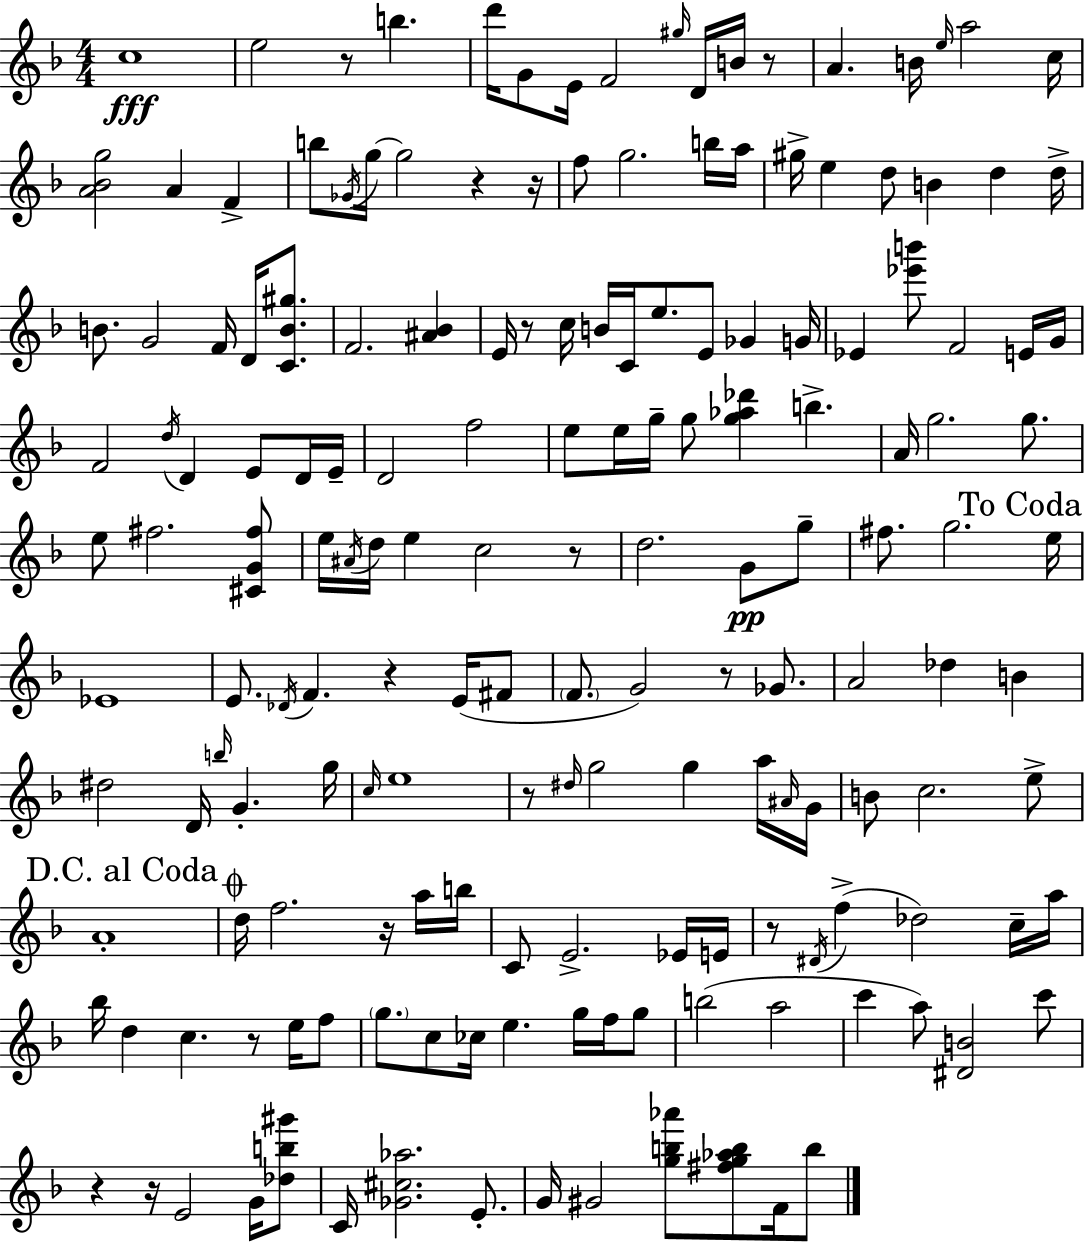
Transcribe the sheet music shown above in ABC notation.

X:1
T:
M:4/4
L:1/8
K:F
!fff!c8 | e4 z =b3 | d'/2 G E/2 F4 {^g/2} D/2 =B/2 z | A3 =B/2 {e/2} a4 c/2 |
[ABg]4 A2 !accent!F2 | =b {/_G/2} =g/2- =g4 z2 z/2 | f g6 =b/2 a/2 | !accent!^g/2 e2 d =B2 d2 !accent!d/2 |
=B3/2 G4 F/2 D/2 [C=B^g]3/2 | F6 [^AB]2 | E/2 z c/2 =B/2 C/2 e3/2 E _G2 =G/2 | _E2 [_e'=b'] F4 =E/2 G/2 |
F4 {/d/2} D2 E D/2 !tenuto!E/2 | D4 f4 | e e/2 !tenuto!g/2 g [g_a_d']2 !accent!=b3 | A/2 g6 g3/2 |
e ^f6 [^CG^f] | e/2 {/^A/2} d/2 e2 c4 z | d6 !pp!G !tenuto!g | ^f3/2 g6 e/2 "^To Coda"|
_E8 | E3/2 {/_D/2} F3 z2 (E/2 ^F | F3/2 G4) z _G3/2 | A4 _d2 =B2 |
^d4 =D/2 {=b/2} .G3 g/2 | {c/2} e8 | z {^d/2} g4 g2 a/2 {^A/2} G/2 | =B c6 !accent!e |
.A8 "^D.C. al Coda"| !coda!d/2 f6 z/2 a/2 =b/2 | C !accent!E6 _E/2 =E/2 | z {/^D/2} (!accent!f2 _d4) !tenuto!c/2 a/2 |
b/2 d2 c3 z e/2 f | g3/2 c _c/2 e3 g/2 f/2 g | (=b4 a4 | c'2 a) [^D=B]4 c' |
z2 z/2 E4 G/2 [_d=b^g'] | C/2 [_G^c_a]6 .E3/2 | G/2 ^G4 [=g=b_a'] [^f=g_a=b] =F/2 =b |]